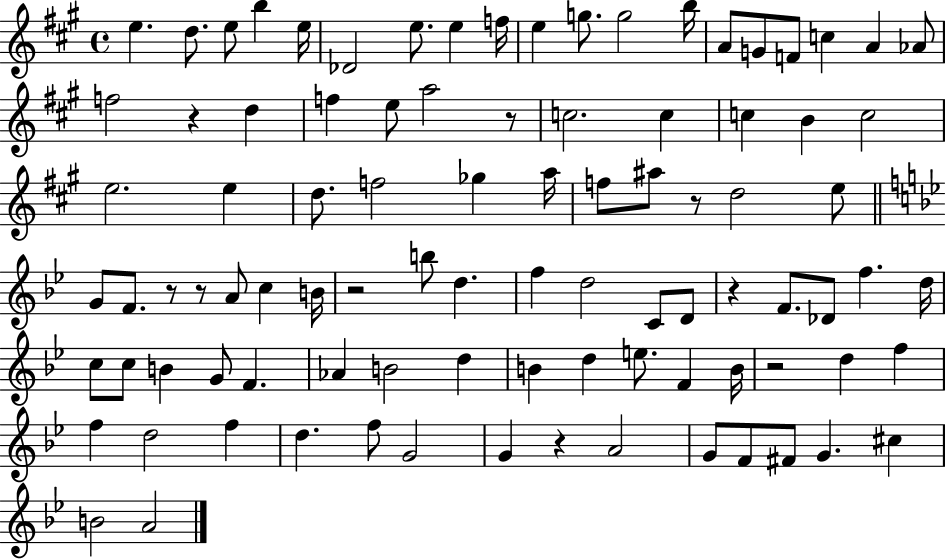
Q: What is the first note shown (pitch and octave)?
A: E5